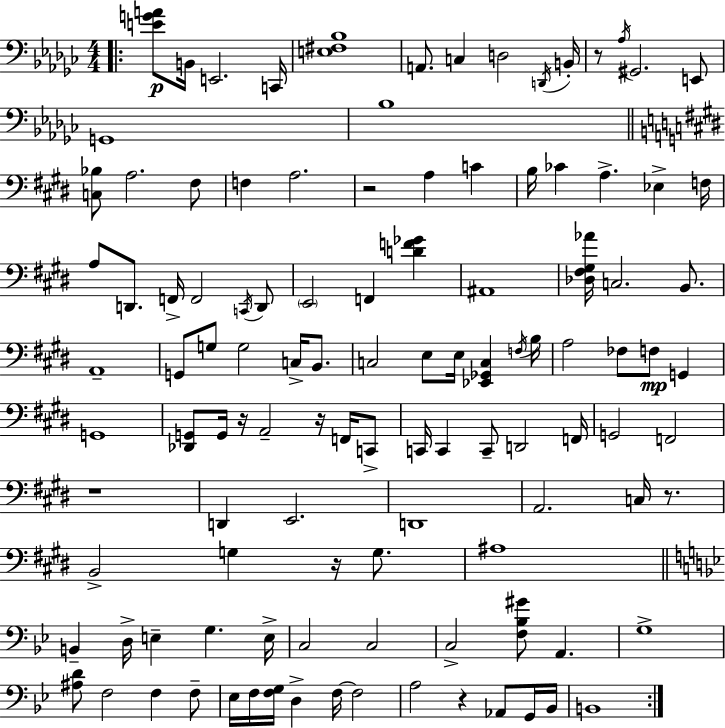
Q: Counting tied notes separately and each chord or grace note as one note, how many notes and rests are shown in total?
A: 112